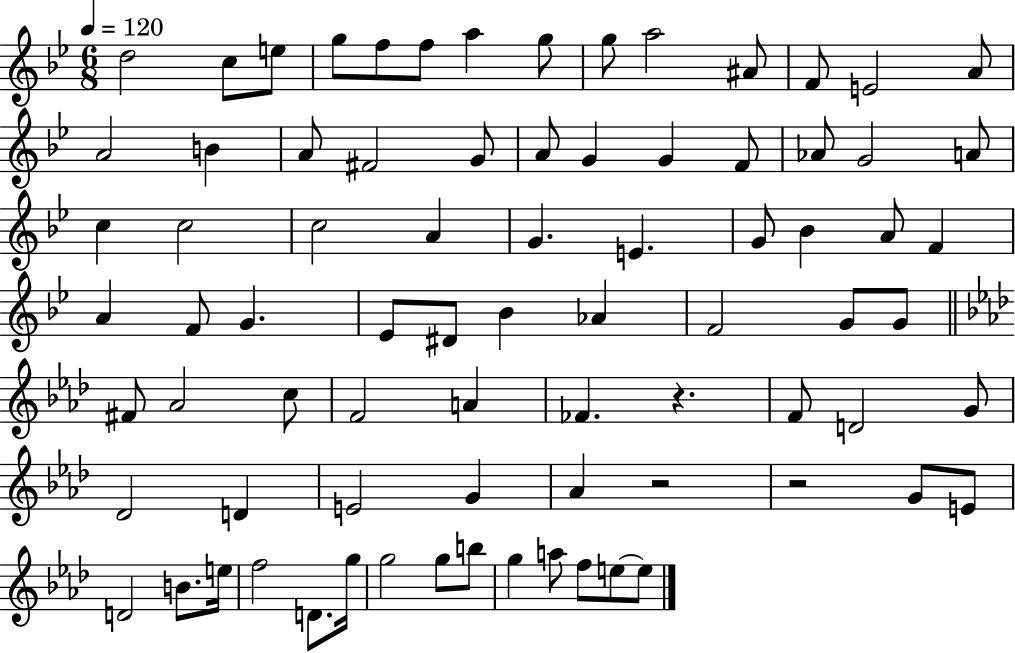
{
  \clef treble
  \numericTimeSignature
  \time 6/8
  \key bes \major
  \tempo 4 = 120
  d''2 c''8 e''8 | g''8 f''8 f''8 a''4 g''8 | g''8 a''2 ais'8 | f'8 e'2 a'8 | \break a'2 b'4 | a'8 fis'2 g'8 | a'8 g'4 g'4 f'8 | aes'8 g'2 a'8 | \break c''4 c''2 | c''2 a'4 | g'4. e'4. | g'8 bes'4 a'8 f'4 | \break a'4 f'8 g'4. | ees'8 dis'8 bes'4 aes'4 | f'2 g'8 g'8 | \bar "||" \break \key aes \major fis'8 aes'2 c''8 | f'2 a'4 | fes'4. r4. | f'8 d'2 g'8 | \break des'2 d'4 | e'2 g'4 | aes'4 r2 | r2 g'8 e'8 | \break d'2 b'8. e''16 | f''2 d'8. g''16 | g''2 g''8 b''8 | g''4 a''8 f''8 e''8~ e''8 | \break \bar "|."
}